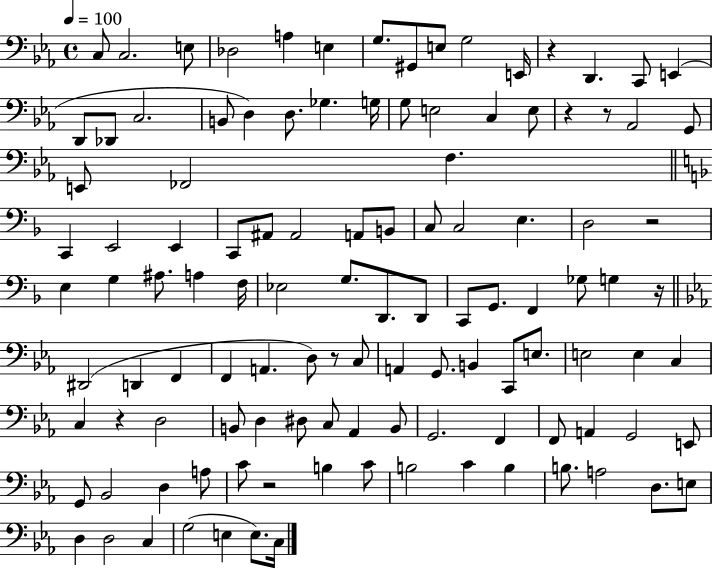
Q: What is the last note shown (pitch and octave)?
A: C3